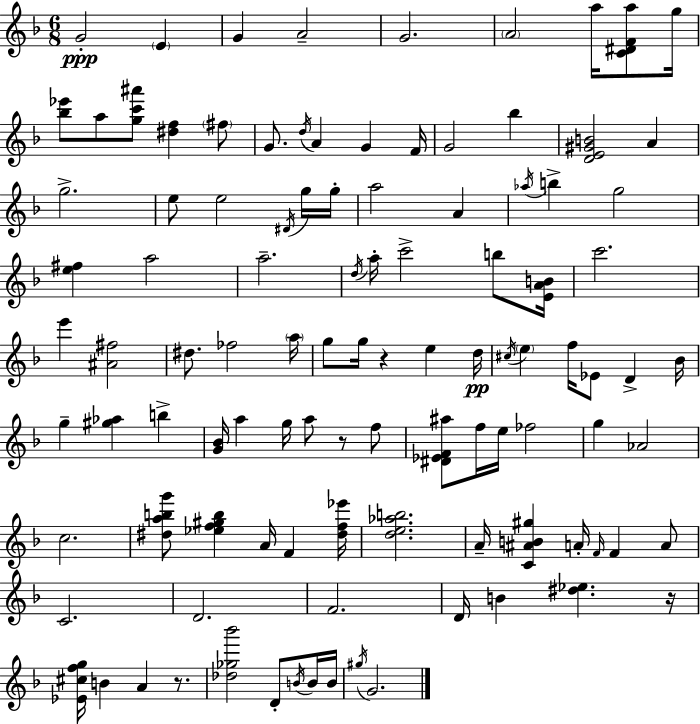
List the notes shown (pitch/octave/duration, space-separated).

G4/h E4/q G4/q A4/h G4/h. A4/h A5/s [C4,D#4,F4,A5]/e G5/s [Bb5,Eb6]/e A5/e [G5,C6,A#6]/e [D#5,F5]/q F#5/e G4/e. {D5/s} A4/q G4/q F4/s G4/h Bb5/q [D4,E4,G#4,B4]/h A4/q G5/h. E5/e E5/h {D#4/s} G5/s G5/s A5/h A4/q {Ab5/s} B5/q G5/h [E5,F#5]/q A5/h A5/h. {D5/s} A5/s C6/h B5/e [E4,A4,B4]/s C6/h. E6/q [A#4,F#5]/h D#5/e. Fb5/h A5/s G5/e G5/s R/q E5/q D5/s {C#5/s} E5/q F5/s Eb4/e D4/q Bb4/s G5/q [G#5,Ab5]/q B5/q [G4,Bb4]/s A5/q G5/s A5/e R/e F5/e [D#4,Eb4,F4,A#5]/e F5/s E5/s Fb5/h G5/q Ab4/h C5/h. [D#5,A5,B5,G6]/e [Eb5,F5,G#5,B5]/q A4/s F4/q [D#5,F5,Eb6]/s [D5,E5,Ab5,B5]/h. A4/s [C4,A#4,B4,G#5]/q A4/s {F4/s} F4/q A4/e C4/h. D4/h. F4/h. D4/s B4/q [D#5,Eb5]/q. R/s [Eb4,C#5,F5,G5]/s B4/q A4/q R/e. [Db5,Gb5,Bb6]/h D4/e {B4/s} B4/s B4/s {G#5/s} G4/h.